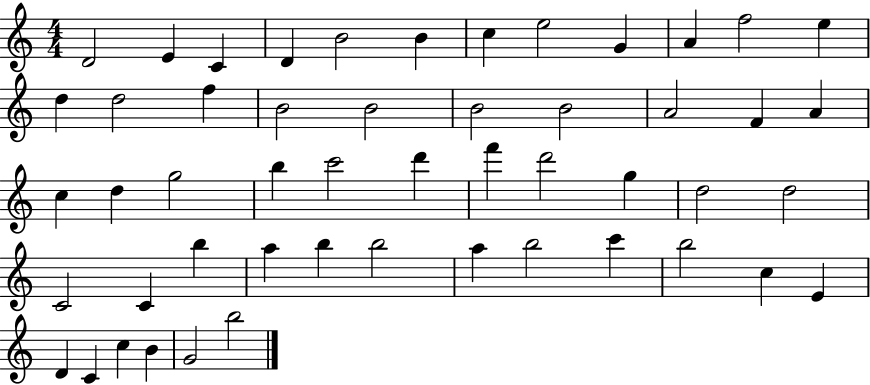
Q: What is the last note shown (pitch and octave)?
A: B5